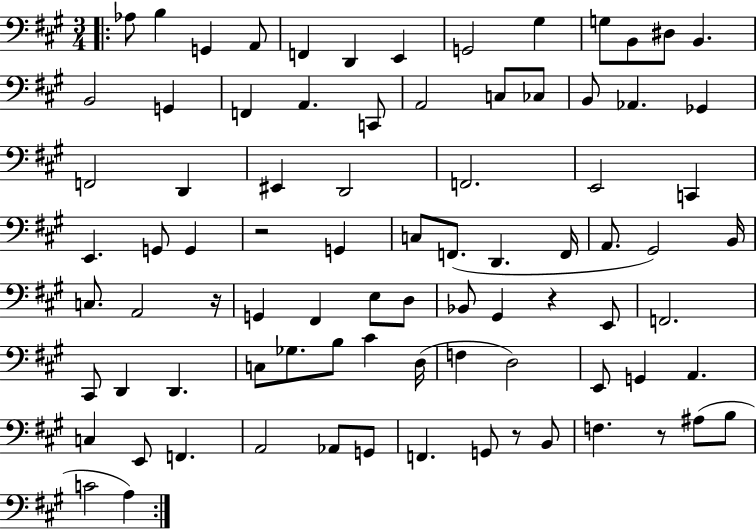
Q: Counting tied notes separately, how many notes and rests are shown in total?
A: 84